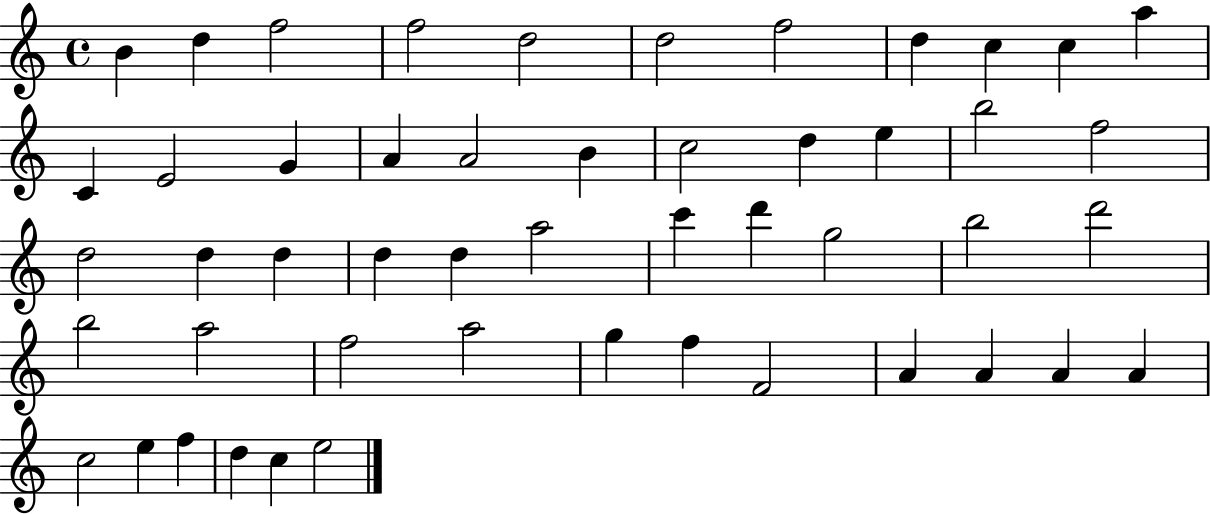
B4/q D5/q F5/h F5/h D5/h D5/h F5/h D5/q C5/q C5/q A5/q C4/q E4/h G4/q A4/q A4/h B4/q C5/h D5/q E5/q B5/h F5/h D5/h D5/q D5/q D5/q D5/q A5/h C6/q D6/q G5/h B5/h D6/h B5/h A5/h F5/h A5/h G5/q F5/q F4/h A4/q A4/q A4/q A4/q C5/h E5/q F5/q D5/q C5/q E5/h